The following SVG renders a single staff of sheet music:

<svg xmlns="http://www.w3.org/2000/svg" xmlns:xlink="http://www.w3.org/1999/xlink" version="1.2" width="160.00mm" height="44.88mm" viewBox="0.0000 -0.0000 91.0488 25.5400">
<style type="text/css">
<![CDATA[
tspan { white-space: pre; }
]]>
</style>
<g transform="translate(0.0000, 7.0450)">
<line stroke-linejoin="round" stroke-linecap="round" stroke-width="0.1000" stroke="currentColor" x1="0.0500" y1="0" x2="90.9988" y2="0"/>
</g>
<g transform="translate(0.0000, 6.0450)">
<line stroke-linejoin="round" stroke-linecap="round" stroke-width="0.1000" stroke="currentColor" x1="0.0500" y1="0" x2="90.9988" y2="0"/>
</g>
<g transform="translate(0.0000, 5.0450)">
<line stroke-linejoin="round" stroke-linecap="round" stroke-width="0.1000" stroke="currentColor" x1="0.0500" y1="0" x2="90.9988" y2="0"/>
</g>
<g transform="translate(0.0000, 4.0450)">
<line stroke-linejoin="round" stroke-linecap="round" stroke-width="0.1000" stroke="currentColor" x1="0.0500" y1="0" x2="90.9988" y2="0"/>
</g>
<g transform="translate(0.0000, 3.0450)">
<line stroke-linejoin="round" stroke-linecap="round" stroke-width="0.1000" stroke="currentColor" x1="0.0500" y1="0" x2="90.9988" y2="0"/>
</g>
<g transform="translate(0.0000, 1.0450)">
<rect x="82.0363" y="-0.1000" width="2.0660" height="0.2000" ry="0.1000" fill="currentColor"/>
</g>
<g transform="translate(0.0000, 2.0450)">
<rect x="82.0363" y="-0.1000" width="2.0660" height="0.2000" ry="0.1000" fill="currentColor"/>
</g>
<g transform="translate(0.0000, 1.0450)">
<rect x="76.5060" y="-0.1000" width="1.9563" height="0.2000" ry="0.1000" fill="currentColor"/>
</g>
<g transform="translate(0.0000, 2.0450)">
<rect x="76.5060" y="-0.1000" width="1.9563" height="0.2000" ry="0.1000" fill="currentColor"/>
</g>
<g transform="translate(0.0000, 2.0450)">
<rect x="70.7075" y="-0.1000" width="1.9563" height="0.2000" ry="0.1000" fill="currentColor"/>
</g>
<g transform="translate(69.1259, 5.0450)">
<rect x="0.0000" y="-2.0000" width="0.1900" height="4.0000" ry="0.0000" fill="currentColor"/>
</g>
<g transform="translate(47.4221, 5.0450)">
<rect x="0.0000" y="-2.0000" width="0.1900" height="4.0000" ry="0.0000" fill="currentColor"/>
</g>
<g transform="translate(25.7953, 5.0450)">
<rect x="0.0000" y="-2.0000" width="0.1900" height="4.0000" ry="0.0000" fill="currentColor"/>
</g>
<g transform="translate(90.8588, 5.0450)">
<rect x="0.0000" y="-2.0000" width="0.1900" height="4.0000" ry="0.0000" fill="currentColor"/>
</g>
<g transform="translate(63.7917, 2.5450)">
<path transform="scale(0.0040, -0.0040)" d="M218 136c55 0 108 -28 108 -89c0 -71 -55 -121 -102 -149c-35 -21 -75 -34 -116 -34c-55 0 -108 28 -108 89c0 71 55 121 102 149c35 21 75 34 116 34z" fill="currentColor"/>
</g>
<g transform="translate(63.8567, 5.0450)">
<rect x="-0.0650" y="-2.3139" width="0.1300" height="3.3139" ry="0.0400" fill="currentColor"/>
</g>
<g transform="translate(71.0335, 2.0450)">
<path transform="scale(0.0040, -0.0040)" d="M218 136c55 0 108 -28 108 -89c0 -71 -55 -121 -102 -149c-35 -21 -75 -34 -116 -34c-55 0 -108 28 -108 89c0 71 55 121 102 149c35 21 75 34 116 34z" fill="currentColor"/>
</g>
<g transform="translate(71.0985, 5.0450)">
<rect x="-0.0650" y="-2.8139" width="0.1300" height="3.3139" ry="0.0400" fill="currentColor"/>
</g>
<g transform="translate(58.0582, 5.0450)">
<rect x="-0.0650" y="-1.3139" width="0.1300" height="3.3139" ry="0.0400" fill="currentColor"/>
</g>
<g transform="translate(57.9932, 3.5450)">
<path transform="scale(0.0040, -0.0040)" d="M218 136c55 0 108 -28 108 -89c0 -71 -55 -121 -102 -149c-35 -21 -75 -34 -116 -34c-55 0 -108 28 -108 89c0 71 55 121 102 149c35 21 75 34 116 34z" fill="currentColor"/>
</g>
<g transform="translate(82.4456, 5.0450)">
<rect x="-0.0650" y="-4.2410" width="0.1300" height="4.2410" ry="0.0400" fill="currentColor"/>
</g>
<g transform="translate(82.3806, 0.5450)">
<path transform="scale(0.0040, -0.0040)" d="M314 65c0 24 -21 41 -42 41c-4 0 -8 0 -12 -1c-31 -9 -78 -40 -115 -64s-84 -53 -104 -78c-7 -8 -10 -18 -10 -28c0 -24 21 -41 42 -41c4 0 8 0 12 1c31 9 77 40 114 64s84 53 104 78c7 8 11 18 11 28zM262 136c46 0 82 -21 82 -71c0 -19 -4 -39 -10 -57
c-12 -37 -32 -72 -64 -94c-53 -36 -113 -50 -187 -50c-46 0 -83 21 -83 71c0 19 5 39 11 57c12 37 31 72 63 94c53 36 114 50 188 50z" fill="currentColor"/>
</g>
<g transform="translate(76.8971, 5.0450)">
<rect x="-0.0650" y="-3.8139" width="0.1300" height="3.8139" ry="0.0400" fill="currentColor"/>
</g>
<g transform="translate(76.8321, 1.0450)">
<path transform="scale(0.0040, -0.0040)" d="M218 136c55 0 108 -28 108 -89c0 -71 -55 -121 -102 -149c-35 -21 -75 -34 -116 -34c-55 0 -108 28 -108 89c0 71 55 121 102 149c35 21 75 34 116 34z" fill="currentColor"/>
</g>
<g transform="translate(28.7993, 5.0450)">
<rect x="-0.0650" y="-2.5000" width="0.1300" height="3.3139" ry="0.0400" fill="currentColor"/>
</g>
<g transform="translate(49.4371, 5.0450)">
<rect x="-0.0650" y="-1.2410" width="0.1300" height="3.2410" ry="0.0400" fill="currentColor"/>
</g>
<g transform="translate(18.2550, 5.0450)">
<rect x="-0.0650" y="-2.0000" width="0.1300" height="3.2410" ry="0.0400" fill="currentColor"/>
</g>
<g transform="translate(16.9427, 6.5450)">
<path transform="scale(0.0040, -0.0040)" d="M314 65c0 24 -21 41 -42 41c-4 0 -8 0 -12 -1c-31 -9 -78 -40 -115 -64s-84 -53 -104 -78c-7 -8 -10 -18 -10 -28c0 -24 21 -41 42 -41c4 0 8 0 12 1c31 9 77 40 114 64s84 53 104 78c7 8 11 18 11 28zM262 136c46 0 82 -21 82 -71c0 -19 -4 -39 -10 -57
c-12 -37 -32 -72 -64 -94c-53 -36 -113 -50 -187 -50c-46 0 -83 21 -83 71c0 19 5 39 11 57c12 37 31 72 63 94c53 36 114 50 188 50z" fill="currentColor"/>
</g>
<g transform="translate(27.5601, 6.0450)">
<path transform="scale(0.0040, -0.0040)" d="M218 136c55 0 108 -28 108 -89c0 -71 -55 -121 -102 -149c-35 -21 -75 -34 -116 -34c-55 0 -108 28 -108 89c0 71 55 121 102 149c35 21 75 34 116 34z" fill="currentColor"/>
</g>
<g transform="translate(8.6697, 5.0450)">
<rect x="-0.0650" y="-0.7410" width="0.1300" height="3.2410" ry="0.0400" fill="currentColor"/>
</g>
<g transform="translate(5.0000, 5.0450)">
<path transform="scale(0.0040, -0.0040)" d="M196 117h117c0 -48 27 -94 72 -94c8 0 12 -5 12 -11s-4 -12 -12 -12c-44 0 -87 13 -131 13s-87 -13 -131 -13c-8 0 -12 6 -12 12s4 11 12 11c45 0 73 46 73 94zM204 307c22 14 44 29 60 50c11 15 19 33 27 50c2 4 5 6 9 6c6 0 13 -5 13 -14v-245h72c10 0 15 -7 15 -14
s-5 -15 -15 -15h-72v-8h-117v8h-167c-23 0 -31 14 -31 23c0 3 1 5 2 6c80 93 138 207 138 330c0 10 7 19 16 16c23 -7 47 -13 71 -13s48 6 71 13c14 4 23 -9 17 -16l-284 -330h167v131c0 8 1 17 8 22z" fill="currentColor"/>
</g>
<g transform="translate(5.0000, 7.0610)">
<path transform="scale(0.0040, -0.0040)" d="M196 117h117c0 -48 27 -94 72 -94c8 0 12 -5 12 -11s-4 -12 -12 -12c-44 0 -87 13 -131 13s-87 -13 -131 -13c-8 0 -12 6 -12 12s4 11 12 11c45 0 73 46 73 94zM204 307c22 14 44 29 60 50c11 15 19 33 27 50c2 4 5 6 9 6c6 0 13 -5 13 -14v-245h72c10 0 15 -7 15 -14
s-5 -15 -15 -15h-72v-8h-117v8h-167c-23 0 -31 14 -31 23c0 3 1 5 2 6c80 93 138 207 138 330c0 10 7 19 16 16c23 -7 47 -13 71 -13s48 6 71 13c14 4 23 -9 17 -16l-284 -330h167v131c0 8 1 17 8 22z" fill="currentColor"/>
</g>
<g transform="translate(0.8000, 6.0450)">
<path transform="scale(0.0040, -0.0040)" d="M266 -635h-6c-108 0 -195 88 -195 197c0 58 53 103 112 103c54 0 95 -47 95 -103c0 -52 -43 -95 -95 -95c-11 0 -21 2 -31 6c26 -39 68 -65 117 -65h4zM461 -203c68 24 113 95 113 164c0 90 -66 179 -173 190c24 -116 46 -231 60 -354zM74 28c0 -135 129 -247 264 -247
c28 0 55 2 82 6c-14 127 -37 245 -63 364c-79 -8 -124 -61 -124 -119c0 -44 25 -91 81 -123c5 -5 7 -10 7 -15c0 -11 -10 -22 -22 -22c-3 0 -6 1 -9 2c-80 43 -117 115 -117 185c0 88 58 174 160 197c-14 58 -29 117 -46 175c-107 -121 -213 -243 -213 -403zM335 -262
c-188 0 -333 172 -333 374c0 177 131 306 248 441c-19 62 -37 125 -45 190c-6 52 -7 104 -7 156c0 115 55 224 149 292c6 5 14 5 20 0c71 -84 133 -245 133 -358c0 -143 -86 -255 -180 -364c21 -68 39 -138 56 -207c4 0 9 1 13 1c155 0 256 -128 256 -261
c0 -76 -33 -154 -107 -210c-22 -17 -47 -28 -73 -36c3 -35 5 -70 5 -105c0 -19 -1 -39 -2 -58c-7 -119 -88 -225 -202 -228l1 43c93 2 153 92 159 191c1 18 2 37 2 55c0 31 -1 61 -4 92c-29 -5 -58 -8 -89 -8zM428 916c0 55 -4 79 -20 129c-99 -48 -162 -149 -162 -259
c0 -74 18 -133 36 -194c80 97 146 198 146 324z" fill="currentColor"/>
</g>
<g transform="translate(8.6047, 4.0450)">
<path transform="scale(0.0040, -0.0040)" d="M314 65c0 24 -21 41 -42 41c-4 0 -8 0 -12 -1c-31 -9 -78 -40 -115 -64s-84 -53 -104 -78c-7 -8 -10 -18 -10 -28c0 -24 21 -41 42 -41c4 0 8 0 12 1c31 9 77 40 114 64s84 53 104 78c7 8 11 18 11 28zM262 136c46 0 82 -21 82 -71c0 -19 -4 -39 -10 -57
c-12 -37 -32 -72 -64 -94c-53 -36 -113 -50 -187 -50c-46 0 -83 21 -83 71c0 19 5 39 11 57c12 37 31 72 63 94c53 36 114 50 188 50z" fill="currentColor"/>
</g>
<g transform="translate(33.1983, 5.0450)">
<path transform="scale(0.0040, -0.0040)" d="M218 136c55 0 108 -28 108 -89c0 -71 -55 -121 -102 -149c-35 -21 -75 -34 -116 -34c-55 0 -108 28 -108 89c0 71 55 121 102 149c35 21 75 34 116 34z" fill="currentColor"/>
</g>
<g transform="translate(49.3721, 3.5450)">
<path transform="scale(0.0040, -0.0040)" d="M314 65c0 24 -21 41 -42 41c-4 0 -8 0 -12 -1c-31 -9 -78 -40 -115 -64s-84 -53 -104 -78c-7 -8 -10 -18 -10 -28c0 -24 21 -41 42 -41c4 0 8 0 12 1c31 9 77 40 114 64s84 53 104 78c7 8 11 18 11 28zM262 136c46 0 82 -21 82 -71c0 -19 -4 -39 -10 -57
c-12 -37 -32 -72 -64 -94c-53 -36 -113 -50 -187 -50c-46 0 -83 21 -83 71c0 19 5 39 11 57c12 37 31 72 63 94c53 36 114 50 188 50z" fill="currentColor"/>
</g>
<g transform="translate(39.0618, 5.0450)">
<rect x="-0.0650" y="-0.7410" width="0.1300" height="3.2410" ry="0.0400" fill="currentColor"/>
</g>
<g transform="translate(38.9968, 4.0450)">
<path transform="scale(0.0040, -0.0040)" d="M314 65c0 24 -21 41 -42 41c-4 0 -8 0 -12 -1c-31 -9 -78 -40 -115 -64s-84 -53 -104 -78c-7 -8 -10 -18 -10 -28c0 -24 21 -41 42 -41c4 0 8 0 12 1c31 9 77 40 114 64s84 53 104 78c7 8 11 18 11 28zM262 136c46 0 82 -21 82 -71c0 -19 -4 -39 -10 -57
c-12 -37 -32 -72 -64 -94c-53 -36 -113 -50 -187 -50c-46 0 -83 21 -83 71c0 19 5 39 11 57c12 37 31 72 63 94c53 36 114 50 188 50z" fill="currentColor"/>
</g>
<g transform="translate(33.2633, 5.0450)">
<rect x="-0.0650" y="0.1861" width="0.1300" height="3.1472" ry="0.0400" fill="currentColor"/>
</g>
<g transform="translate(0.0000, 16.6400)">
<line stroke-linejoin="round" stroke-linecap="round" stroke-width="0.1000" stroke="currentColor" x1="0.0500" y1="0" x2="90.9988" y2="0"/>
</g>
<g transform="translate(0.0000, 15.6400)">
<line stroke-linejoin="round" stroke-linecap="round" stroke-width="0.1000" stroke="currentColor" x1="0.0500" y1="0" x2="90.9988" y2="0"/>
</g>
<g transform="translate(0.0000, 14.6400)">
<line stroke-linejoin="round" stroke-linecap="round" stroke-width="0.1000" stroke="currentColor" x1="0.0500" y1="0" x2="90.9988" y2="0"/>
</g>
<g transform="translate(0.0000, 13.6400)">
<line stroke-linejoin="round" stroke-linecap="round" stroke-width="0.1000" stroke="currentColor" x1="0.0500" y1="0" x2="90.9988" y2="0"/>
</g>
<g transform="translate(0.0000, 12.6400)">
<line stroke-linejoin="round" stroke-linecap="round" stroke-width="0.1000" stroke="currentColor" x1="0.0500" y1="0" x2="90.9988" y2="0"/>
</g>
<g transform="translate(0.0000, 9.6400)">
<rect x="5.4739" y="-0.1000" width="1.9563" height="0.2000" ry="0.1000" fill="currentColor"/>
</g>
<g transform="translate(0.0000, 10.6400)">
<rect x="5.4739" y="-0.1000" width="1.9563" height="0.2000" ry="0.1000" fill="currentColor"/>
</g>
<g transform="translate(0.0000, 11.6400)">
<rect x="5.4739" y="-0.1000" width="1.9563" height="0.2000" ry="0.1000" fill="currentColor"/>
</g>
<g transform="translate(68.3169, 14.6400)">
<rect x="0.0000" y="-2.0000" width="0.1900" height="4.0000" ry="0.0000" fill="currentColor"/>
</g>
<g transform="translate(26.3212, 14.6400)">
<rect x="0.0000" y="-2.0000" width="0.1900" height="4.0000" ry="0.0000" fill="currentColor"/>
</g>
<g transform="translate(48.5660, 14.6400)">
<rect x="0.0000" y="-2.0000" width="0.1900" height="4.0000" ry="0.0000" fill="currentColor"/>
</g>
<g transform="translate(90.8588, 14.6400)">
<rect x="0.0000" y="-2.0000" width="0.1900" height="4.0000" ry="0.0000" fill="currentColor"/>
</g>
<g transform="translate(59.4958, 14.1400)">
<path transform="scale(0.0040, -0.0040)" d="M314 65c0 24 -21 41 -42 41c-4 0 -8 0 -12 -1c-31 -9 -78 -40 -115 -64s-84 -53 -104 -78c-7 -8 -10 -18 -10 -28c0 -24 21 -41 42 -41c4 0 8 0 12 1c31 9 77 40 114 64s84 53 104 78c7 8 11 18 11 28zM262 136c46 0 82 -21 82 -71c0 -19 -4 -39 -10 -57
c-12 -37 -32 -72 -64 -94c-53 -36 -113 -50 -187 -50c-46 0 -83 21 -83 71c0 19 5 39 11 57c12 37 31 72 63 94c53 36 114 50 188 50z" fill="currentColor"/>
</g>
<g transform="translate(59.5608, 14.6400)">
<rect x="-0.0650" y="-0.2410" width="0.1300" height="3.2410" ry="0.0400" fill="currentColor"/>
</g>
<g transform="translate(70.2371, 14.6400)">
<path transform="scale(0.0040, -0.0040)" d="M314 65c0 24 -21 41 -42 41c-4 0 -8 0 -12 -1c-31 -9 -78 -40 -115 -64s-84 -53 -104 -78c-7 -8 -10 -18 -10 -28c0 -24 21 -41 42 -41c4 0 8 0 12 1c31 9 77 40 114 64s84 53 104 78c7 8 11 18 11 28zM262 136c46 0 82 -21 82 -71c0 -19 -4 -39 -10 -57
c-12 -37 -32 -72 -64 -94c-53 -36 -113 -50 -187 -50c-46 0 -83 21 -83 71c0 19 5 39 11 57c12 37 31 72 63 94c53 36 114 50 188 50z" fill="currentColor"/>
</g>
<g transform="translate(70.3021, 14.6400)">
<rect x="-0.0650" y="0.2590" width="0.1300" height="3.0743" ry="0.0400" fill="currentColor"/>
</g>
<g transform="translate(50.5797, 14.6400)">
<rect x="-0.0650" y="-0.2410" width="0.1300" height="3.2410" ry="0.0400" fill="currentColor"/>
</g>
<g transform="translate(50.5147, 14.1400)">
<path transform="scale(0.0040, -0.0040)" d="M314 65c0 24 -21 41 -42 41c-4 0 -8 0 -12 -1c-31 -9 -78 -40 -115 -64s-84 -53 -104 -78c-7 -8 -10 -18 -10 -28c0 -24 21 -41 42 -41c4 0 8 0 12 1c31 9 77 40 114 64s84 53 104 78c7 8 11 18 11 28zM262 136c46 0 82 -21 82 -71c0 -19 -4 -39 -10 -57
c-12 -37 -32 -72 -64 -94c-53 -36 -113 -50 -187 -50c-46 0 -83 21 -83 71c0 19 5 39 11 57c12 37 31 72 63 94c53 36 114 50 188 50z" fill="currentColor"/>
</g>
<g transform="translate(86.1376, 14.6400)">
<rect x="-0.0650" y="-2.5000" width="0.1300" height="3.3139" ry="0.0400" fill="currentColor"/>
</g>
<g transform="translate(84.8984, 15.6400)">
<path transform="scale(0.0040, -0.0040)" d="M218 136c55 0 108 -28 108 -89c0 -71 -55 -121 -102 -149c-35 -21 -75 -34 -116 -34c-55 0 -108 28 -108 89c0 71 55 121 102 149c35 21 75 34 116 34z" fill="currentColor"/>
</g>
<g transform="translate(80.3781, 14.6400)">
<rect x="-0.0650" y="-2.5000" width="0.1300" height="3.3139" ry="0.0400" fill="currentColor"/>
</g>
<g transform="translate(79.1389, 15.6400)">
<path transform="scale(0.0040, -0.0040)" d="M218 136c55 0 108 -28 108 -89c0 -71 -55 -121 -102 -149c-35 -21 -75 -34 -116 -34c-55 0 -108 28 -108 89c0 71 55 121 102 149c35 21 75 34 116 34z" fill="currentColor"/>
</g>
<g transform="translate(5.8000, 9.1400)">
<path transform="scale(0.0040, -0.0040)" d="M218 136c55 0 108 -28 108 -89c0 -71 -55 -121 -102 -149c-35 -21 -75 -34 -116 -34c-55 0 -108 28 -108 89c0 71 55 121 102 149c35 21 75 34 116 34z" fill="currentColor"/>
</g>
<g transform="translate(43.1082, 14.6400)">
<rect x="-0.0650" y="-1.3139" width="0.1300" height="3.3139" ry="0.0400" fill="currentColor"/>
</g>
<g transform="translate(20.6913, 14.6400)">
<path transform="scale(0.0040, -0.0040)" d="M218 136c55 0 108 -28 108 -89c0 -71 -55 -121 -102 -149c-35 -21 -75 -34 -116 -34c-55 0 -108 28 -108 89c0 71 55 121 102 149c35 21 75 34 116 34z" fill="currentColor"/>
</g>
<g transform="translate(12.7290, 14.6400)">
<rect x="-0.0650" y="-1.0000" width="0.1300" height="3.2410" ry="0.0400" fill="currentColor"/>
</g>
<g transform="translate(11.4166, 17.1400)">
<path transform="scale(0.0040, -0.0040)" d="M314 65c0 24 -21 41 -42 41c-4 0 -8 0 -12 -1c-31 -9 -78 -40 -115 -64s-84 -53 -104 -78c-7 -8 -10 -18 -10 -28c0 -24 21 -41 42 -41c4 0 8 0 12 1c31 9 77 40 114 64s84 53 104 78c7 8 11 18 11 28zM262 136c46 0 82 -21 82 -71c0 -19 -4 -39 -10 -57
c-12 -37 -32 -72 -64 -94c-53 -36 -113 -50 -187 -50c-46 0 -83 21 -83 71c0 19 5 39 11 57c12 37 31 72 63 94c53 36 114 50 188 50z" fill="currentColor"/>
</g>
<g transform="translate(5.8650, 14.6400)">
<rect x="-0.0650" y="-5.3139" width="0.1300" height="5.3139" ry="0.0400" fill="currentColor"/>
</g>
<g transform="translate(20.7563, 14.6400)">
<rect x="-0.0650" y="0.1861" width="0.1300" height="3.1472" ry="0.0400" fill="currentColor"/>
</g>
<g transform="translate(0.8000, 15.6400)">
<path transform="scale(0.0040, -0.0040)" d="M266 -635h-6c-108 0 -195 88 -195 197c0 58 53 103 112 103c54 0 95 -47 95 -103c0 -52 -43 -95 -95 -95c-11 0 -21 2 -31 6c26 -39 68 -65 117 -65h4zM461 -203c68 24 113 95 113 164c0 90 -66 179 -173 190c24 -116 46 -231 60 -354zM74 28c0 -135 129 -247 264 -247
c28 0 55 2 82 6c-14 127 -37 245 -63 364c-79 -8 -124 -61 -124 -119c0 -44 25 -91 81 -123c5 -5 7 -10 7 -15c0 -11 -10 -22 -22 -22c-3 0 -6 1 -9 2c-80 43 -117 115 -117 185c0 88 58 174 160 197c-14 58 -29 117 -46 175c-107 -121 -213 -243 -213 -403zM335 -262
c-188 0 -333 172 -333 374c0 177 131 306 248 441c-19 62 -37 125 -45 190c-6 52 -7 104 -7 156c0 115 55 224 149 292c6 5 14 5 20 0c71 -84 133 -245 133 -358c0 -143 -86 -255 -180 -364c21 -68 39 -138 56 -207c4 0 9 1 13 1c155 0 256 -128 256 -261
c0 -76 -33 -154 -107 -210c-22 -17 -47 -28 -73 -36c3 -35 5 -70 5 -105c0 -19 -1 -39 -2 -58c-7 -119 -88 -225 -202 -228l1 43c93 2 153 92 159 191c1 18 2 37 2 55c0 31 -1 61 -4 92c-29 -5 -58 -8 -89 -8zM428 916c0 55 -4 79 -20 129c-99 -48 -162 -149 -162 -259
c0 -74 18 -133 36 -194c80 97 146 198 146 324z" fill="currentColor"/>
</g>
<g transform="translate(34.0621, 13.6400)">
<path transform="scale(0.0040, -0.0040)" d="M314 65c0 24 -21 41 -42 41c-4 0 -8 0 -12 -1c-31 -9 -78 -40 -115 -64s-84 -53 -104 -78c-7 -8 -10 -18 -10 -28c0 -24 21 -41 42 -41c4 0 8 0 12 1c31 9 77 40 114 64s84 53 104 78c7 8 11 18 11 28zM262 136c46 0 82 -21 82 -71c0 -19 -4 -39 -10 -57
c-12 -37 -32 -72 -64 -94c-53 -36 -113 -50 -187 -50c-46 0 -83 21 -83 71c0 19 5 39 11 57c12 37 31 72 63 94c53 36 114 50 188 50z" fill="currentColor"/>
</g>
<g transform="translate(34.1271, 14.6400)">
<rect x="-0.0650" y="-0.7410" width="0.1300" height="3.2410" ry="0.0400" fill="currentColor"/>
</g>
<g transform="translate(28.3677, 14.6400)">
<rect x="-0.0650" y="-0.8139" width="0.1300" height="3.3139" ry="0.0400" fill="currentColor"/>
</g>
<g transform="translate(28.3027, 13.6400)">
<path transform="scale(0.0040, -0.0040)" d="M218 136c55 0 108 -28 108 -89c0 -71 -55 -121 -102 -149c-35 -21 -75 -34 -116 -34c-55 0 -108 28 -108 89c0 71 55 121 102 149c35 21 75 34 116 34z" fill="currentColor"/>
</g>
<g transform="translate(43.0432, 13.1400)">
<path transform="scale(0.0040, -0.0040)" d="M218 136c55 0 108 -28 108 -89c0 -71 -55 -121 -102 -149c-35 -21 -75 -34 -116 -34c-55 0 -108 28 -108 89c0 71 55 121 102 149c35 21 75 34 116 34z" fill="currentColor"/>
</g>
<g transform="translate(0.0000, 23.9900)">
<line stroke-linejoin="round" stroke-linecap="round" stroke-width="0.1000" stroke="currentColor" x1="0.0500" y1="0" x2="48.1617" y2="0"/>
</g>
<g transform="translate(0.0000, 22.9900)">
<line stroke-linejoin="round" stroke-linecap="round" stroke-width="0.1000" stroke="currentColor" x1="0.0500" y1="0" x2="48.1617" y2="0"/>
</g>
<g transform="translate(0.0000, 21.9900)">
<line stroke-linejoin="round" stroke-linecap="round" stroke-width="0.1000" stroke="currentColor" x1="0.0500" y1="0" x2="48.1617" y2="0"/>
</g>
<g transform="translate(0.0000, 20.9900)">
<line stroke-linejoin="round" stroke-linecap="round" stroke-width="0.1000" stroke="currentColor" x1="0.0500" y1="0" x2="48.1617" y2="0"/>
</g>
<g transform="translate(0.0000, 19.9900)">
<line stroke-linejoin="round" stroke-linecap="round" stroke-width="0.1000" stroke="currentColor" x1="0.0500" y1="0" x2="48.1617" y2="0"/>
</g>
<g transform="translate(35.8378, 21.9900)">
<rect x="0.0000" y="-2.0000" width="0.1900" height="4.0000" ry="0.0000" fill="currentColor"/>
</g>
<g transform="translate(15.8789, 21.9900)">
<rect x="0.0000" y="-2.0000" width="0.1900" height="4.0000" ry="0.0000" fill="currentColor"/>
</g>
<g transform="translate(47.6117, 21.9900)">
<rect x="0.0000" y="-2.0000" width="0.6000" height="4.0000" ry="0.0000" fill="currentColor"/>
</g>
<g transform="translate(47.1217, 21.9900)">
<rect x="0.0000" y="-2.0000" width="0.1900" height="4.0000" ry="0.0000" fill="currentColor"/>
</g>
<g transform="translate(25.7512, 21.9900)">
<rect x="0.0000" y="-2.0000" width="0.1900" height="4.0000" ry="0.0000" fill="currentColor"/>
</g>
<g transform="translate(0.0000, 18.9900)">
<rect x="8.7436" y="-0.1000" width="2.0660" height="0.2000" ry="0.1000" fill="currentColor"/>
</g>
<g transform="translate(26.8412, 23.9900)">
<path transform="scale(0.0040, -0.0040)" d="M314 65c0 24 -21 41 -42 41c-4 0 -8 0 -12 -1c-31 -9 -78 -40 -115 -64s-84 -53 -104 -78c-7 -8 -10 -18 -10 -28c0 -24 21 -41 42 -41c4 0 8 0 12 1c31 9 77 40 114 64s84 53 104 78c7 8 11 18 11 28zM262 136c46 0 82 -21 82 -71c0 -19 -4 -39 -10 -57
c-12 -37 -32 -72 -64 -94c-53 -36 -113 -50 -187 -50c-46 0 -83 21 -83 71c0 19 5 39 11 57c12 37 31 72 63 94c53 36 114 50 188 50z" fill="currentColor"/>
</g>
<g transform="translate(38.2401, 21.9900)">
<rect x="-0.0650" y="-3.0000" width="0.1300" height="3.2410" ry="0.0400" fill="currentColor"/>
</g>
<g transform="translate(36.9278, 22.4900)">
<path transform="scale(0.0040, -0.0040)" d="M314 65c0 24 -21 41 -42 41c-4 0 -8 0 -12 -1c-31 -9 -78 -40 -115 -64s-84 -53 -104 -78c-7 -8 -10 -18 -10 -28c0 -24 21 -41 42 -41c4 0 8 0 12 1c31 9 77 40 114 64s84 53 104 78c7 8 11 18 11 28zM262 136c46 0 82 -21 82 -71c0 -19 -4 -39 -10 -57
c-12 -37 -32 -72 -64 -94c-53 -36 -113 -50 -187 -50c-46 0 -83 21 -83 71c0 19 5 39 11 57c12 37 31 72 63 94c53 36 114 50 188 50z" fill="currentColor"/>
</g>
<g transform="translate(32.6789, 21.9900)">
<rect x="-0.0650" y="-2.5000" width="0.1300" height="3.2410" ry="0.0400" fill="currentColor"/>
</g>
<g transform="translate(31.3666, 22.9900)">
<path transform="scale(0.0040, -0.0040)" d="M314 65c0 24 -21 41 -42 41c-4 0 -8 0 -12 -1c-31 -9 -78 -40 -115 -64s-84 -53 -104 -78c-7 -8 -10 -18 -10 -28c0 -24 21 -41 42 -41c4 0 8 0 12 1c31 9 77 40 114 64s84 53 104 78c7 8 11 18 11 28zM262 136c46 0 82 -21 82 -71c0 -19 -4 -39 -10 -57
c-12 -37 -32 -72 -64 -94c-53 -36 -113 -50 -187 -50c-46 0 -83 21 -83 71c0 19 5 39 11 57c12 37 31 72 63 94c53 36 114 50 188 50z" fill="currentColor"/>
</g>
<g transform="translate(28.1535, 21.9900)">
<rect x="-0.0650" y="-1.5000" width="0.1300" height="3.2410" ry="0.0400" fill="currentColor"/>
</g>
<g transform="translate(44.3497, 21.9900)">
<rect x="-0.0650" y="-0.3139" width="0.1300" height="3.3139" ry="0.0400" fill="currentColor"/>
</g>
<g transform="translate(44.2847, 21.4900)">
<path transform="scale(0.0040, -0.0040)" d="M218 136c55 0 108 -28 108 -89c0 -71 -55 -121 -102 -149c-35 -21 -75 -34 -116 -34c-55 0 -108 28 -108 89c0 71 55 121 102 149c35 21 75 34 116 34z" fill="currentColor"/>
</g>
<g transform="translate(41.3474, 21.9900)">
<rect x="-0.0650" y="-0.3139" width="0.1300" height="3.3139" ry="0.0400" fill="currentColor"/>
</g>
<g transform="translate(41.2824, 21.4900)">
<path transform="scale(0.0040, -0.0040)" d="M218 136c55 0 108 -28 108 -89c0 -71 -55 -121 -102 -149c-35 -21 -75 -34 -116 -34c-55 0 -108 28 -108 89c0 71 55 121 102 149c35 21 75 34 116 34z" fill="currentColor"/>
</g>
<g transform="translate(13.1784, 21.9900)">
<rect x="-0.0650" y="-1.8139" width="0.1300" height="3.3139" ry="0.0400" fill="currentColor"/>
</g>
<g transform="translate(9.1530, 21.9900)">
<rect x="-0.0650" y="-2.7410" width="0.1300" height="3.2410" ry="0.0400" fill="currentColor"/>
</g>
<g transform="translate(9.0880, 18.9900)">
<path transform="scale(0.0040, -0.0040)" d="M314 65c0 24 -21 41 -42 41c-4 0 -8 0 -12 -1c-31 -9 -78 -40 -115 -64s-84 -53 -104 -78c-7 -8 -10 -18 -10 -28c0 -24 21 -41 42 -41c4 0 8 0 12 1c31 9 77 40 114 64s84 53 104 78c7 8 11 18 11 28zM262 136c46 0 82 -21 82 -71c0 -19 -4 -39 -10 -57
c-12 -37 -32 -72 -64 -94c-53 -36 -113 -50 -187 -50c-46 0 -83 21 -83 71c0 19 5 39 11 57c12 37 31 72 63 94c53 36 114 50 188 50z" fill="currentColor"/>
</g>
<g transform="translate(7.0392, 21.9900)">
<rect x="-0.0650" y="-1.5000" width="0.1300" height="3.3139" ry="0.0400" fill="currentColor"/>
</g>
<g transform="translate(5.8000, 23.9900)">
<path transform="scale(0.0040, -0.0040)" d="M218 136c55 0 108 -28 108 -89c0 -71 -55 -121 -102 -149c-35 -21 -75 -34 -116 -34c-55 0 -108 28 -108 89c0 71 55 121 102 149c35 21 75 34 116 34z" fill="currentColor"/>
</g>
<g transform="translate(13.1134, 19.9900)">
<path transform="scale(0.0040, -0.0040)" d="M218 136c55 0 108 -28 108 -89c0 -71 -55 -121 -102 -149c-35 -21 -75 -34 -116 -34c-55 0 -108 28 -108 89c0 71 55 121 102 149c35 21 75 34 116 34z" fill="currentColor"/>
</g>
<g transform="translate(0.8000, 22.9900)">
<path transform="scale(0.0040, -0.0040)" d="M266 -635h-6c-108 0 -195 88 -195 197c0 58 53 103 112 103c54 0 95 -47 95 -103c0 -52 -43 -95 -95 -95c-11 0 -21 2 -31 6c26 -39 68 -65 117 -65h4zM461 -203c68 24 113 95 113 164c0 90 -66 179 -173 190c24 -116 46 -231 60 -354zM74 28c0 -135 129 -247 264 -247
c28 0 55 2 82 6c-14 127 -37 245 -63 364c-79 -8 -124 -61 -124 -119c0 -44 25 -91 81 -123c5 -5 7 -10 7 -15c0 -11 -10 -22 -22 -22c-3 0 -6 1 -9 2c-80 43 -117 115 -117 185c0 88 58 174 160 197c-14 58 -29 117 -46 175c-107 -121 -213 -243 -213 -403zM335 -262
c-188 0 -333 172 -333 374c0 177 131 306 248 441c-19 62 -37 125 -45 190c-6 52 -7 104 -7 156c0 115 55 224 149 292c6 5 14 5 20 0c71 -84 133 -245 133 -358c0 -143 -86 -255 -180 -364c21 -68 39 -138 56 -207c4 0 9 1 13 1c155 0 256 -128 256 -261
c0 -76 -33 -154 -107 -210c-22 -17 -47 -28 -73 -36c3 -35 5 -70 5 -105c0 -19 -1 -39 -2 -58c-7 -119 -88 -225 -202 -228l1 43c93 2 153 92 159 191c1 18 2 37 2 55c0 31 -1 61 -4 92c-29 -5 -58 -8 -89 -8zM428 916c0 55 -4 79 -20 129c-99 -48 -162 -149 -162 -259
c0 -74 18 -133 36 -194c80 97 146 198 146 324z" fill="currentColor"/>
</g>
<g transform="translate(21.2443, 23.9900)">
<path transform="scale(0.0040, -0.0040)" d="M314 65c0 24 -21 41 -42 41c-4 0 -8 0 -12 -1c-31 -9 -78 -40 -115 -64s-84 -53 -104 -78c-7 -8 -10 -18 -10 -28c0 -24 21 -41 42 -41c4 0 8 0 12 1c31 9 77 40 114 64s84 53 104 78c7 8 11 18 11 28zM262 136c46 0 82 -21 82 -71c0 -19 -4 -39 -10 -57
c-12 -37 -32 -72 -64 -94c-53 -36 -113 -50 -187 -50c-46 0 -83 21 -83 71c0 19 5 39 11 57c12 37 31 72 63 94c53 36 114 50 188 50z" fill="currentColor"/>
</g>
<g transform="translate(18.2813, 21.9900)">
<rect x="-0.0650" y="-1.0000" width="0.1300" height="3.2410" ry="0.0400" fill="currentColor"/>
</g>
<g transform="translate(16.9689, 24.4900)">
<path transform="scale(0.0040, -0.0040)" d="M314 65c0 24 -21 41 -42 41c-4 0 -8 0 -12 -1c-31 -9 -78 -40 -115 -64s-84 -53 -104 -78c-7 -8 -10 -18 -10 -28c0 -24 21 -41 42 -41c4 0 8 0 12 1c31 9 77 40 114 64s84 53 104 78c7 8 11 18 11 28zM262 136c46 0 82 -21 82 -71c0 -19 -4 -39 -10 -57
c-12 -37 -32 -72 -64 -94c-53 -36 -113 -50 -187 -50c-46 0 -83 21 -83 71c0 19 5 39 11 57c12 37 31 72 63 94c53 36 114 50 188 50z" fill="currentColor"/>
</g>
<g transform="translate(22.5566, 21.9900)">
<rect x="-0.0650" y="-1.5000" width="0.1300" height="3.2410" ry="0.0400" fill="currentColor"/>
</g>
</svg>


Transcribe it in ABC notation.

X:1
T:
M:4/4
L:1/8
K:C
d4 F4 | G2 B2 d4 | e4 e2 g2 | a2 c'2 d'4 |
f'2 D4 B2 | d2 d4 e2 | c4 c4 | B4 G2 G2 |
E2 a4 f2 | D4 E4 | E4 G4 | A4 c2 c2 |]